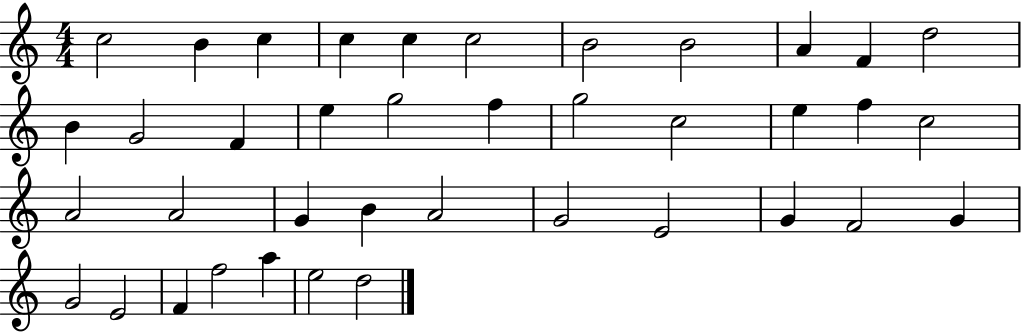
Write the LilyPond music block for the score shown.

{
  \clef treble
  \numericTimeSignature
  \time 4/4
  \key c \major
  c''2 b'4 c''4 | c''4 c''4 c''2 | b'2 b'2 | a'4 f'4 d''2 | \break b'4 g'2 f'4 | e''4 g''2 f''4 | g''2 c''2 | e''4 f''4 c''2 | \break a'2 a'2 | g'4 b'4 a'2 | g'2 e'2 | g'4 f'2 g'4 | \break g'2 e'2 | f'4 f''2 a''4 | e''2 d''2 | \bar "|."
}